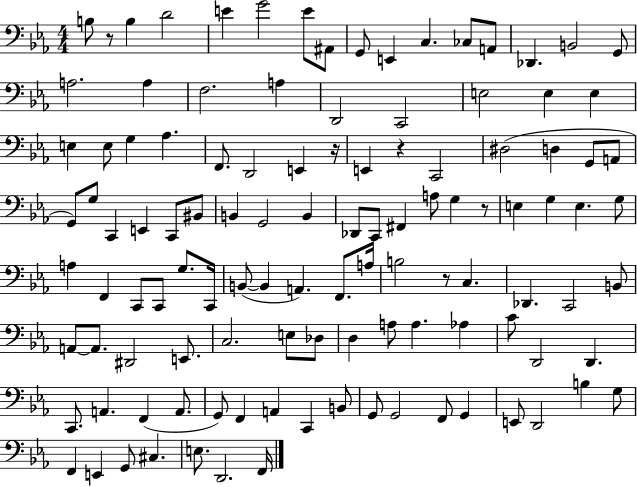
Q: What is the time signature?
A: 4/4